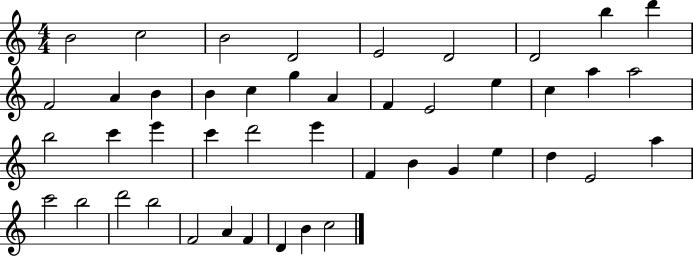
B4/h C5/h B4/h D4/h E4/h D4/h D4/h B5/q D6/q F4/h A4/q B4/q B4/q C5/q G5/q A4/q F4/q E4/h E5/q C5/q A5/q A5/h B5/h C6/q E6/q C6/q D6/h E6/q F4/q B4/q G4/q E5/q D5/q E4/h A5/q C6/h B5/h D6/h B5/h F4/h A4/q F4/q D4/q B4/q C5/h